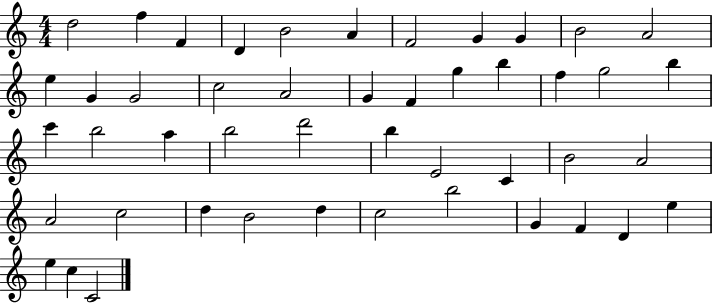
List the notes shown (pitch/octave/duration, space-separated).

D5/h F5/q F4/q D4/q B4/h A4/q F4/h G4/q G4/q B4/h A4/h E5/q G4/q G4/h C5/h A4/h G4/q F4/q G5/q B5/q F5/q G5/h B5/q C6/q B5/h A5/q B5/h D6/h B5/q E4/h C4/q B4/h A4/h A4/h C5/h D5/q B4/h D5/q C5/h B5/h G4/q F4/q D4/q E5/q E5/q C5/q C4/h